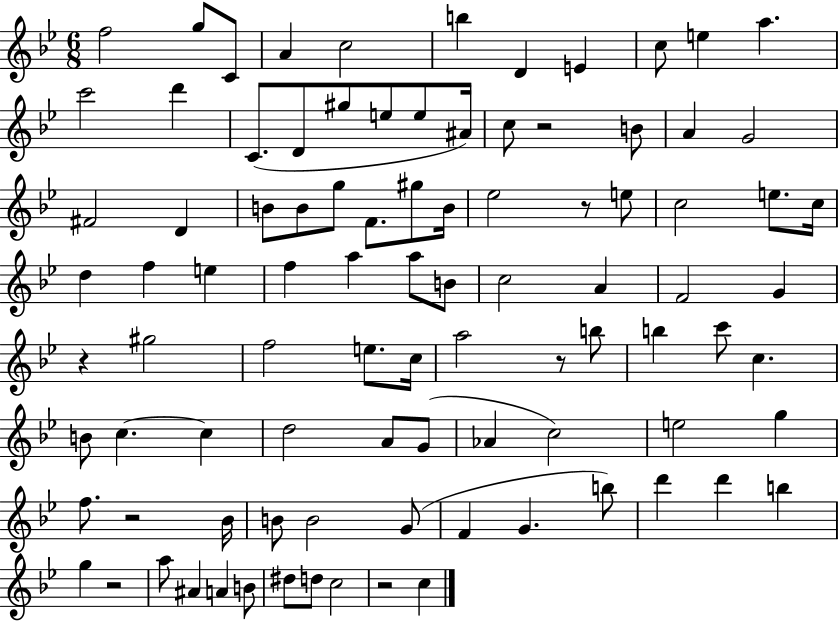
X:1
T:
M:6/8
L:1/8
K:Bb
f4 g C | A2 c4 | =b2 D2 =E2 | c =e2 a3 |
c'4 d'2 | (C3/2 D ^g =e =e ^A/2) | c z4 =B | A2 G4 |
^F4 D2 | =B =B g F3/2 ^g =B/2 | e4 z =e | c4 =e3/2 c/2 |
d2 f2 =e2 | f2 a2 a =B | c4 A2 | F4 G2 |
z2 ^g4 | f4 =e3/2 c/2 | a4 z =b | =b2 c' c3 |
=B c3- c2 | d4 A (G | _A2 c4) | =e4 g2 |
f3/2 z4 B/2 | =B =B4 (G | F2 G3 =b) | d'2 d'2 =b2 |
g2 z4 | a ^A2 =A2 =B | ^d =d c4 | z4 c2 |]